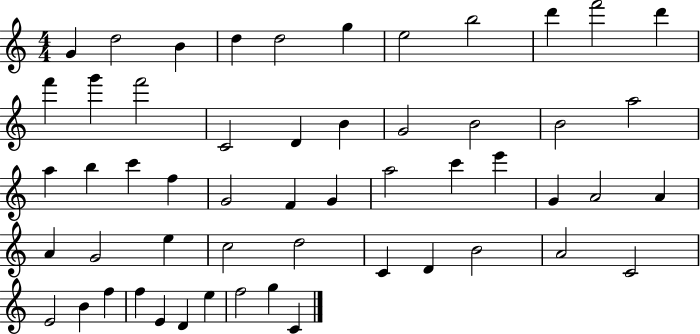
G4/q D5/h B4/q D5/q D5/h G5/q E5/h B5/h D6/q F6/h D6/q F6/q G6/q F6/h C4/h D4/q B4/q G4/h B4/h B4/h A5/h A5/q B5/q C6/q F5/q G4/h F4/q G4/q A5/h C6/q E6/q G4/q A4/h A4/q A4/q G4/h E5/q C5/h D5/h C4/q D4/q B4/h A4/h C4/h E4/h B4/q F5/q F5/q E4/q D4/q E5/q F5/h G5/q C4/q